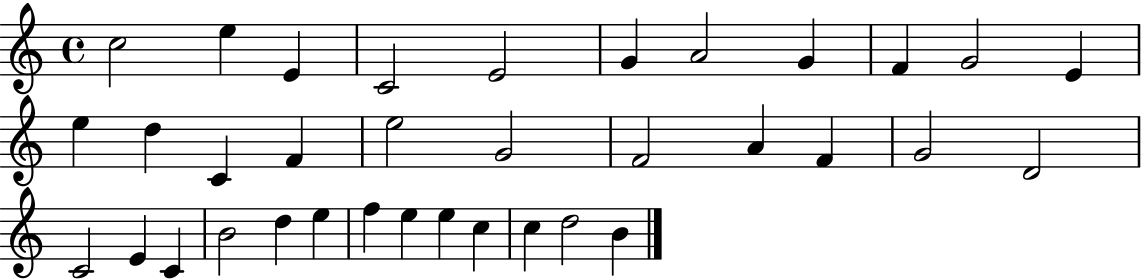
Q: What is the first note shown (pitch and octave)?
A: C5